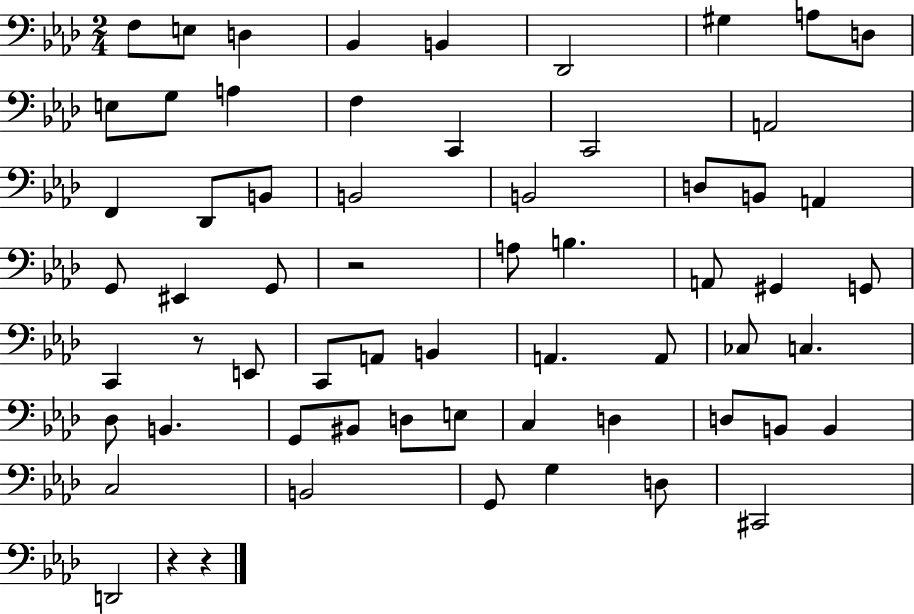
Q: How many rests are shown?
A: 4